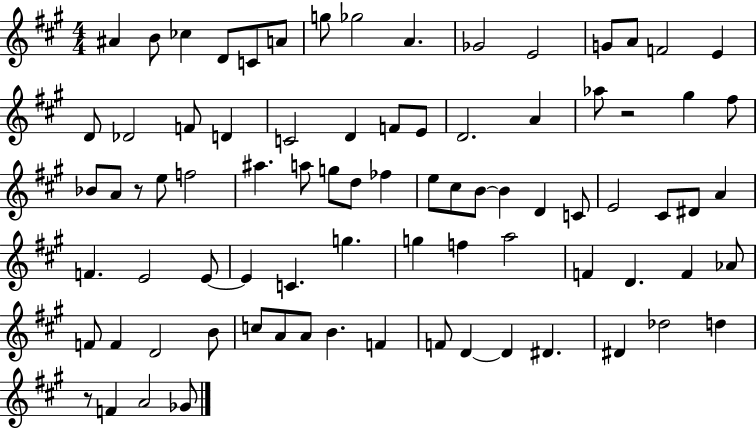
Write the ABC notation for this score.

X:1
T:
M:4/4
L:1/8
K:A
^A2 B _c2 D =C =A | =g _g4 A3 | _G4 E4 | =G A =F4 E2 |
D _D4 =F =D2 | =C4 D2 =F E | D6 A2 | _a z4 g2 f |
_B A z e =f4 | ^a3 =a =g d _f2 | e c B- B2 D2 =C | E4 C ^D A2 |
=F3 E4 E- | E2 =C3 =g3 | =g2 =f2 a4 | =F2 D3 =F2 _A |
=F =F2 D4 B | =c A A B3 =F2 | =F D2- D2 ^D3 | ^D2 _d4 =d2 |
z =F2 A4 _G |]